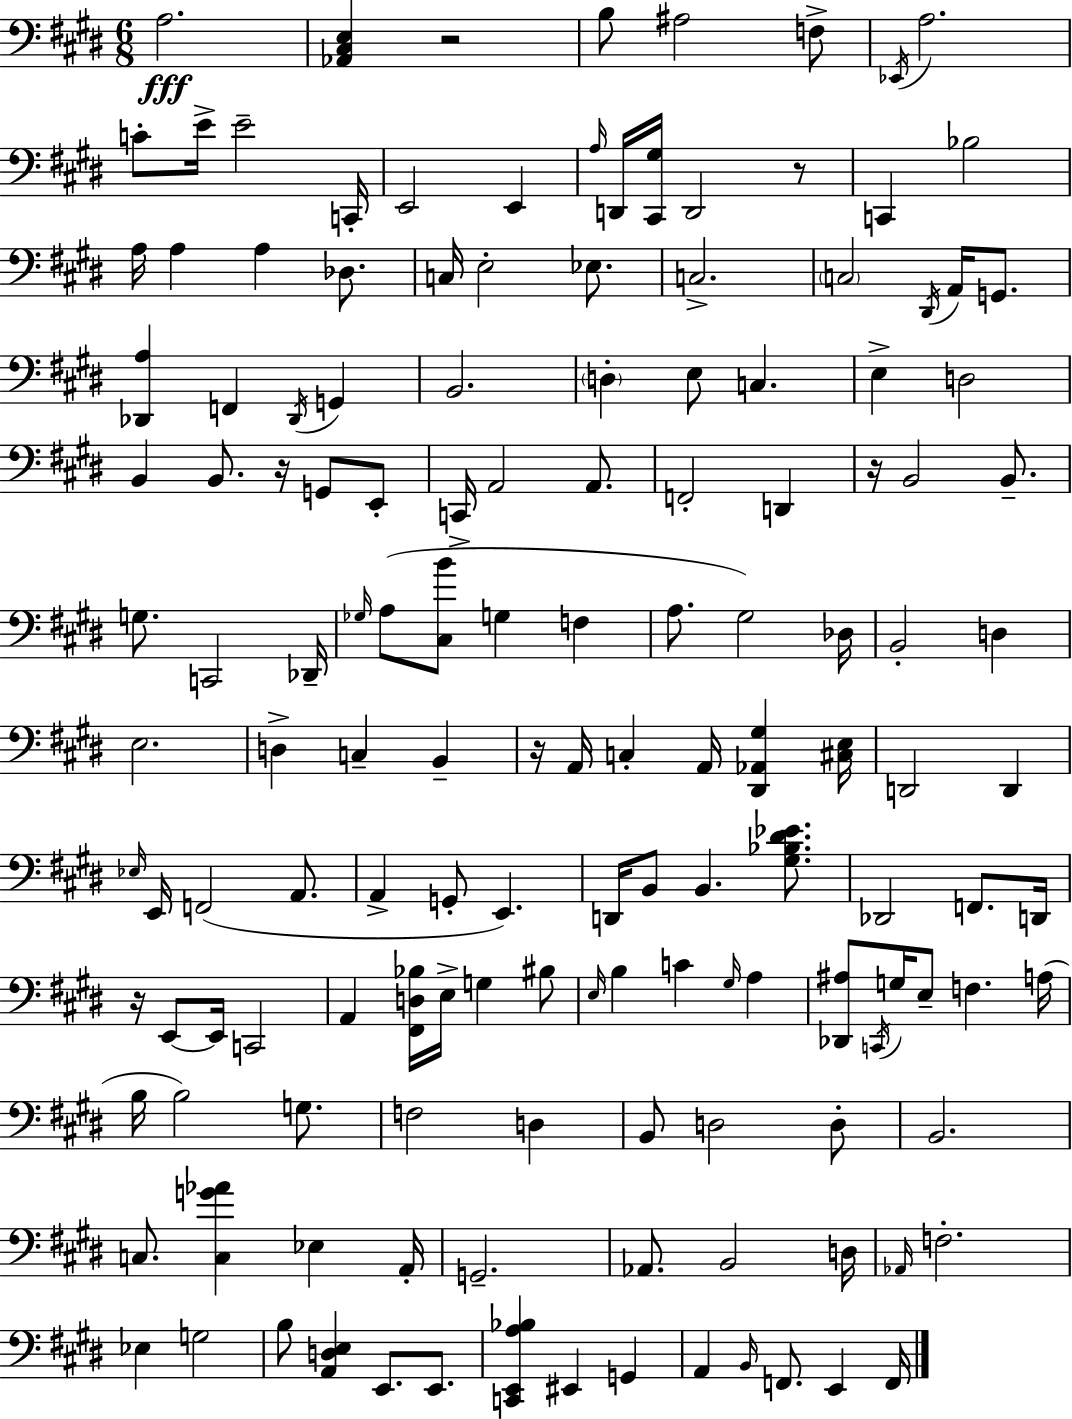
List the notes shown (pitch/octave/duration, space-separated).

A3/h. [Ab2,C#3,E3]/q R/h B3/e A#3/h F3/e {Eb2/s} A3/h. C4/e E4/s E4/h C2/s E2/h E2/q {A3/s} D2/s [C#2,G#3]/s D2/h R/e C2/q Bb3/h A3/s A3/q A3/q Db3/e. C3/s E3/h Eb3/e. C3/h. C3/h {D#2/s} A2/s G2/e. [Db2,A3]/q F2/q {Db2/s} G2/q B2/h. D3/q E3/e C3/q. E3/q D3/h B2/q B2/e. R/s G2/e E2/e C2/s A2/h A2/e. F2/h D2/q R/s B2/h B2/e. G3/e. C2/h Db2/s {Gb3/s} A3/e [C#3,B4]/e G3/q F3/q A3/e. G#3/h Db3/s B2/h D3/q E3/h. D3/q C3/q B2/q R/s A2/s C3/q A2/s [D#2,Ab2,G#3]/q [C#3,E3]/s D2/h D2/q {Eb3/s} E2/s F2/h A2/e. A2/q G2/e E2/q. D2/s B2/e B2/q. [G#3,Bb3,D#4,Eb4]/e. Db2/h F2/e. D2/s R/s E2/e E2/s C2/h A2/q [F#2,D3,Bb3]/s E3/s G3/q B#3/e {E3/s} B3/q C4/q {G#3/s} A3/q [Db2,A#3]/e {C2/s} G3/s E3/e F3/q. A3/s B3/s B3/h G3/e. F3/h D3/q B2/e D3/h D3/e B2/h. C3/e. [C3,G4,Ab4]/q Eb3/q A2/s G2/h. Ab2/e. B2/h D3/s {Ab2/s} F3/h. Eb3/q G3/h B3/e [A2,D3,E3]/q E2/e. E2/e. [C2,E2,A3,Bb3]/q E#2/q G2/q A2/q {B2/s} F2/e. E2/q F2/s